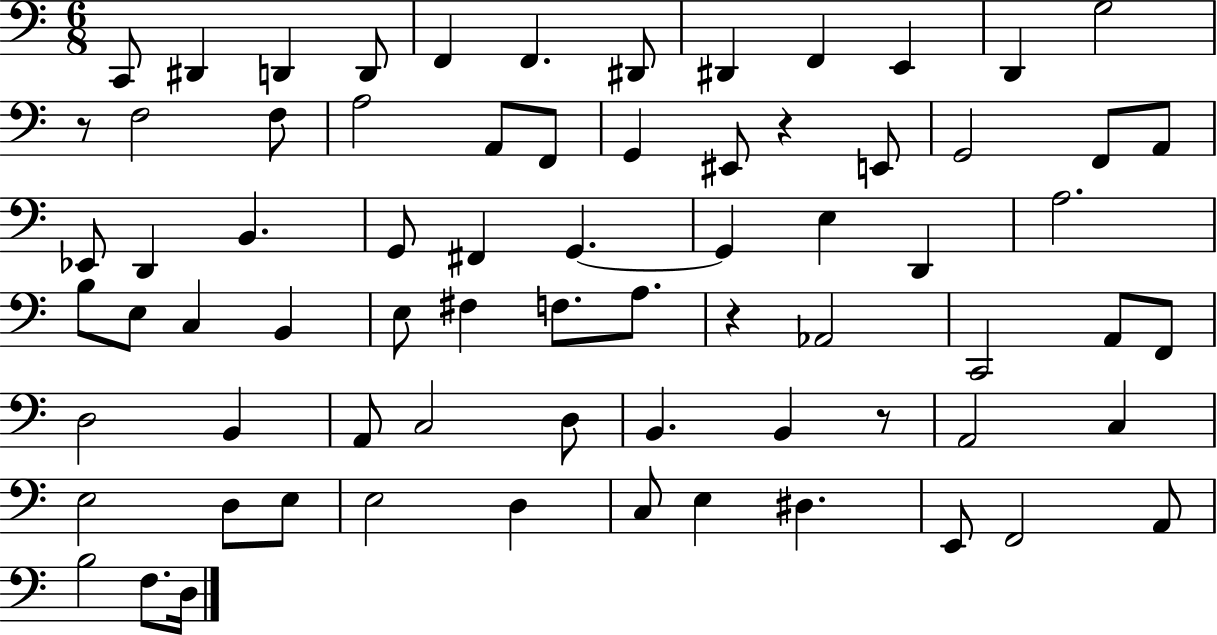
X:1
T:
M:6/8
L:1/8
K:C clef=bass
C,, ^D,,2 =D,,2 =D,, | F,,2 F,,3 ^D,, | ^D,,2 F,,2 E,,2 | D,,2 G,4 |
z F,4 F, | A,4 A,, F,, | G,,2 ^E,, z2 =E,, | G,,4 F,, A,, |
_E,, D,,2 B,,3 | G,, ^F,,2 G,,3- | G,,2 E,2 D,,2 | A,6 |
B, E, C,2 B,,2 | E, ^F,2 =F,3/2 A,3/2 | z2 _A,,4 | C,,4 A,, F,, |
D,4 B,,2 | A,, C,4 D, | B,,3 B,,2 z | A,,4 C,2 |
E,4 D, E, | E,4 D,2 | C, E,2 ^D,3 | E,, F,,4 A,, |
B,4 F,3/2 D,/2 |]